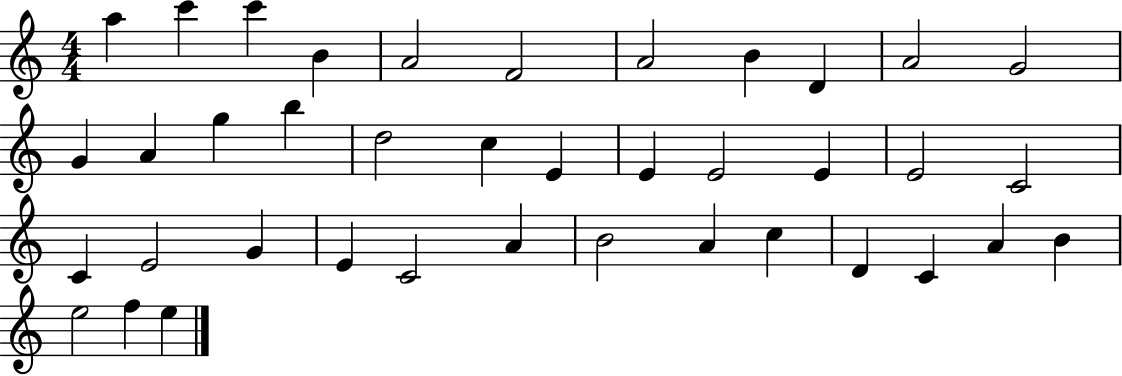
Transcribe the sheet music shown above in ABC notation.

X:1
T:
M:4/4
L:1/8
K:C
a2 c'2 c'2 B2 | A4 F4 | A4 B2 D2 | A4 G4 |
G2 A2 g2 b2 | d4 c2 E2 | E2 E4 E2 | E4 C4 |
C2 E4 G2 | E2 C4 A2 | B4 A2 c2 | D2 C2 A2 B2 |
e4 f2 e2 |]